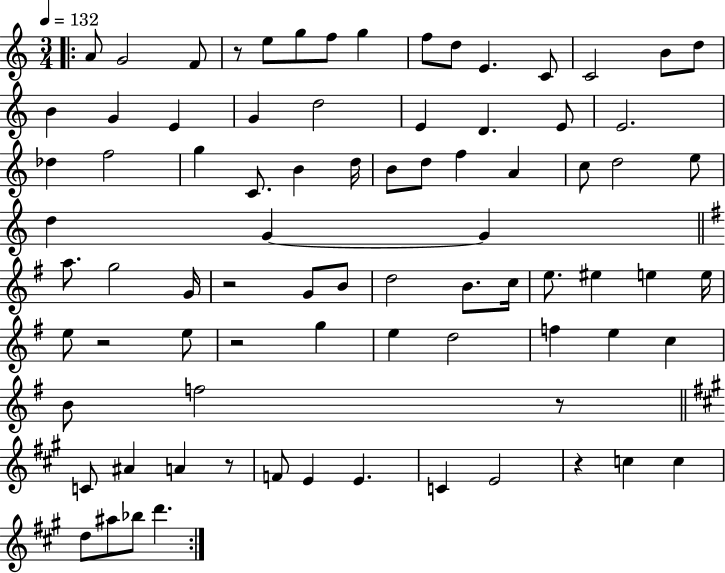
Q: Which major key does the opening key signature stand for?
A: C major